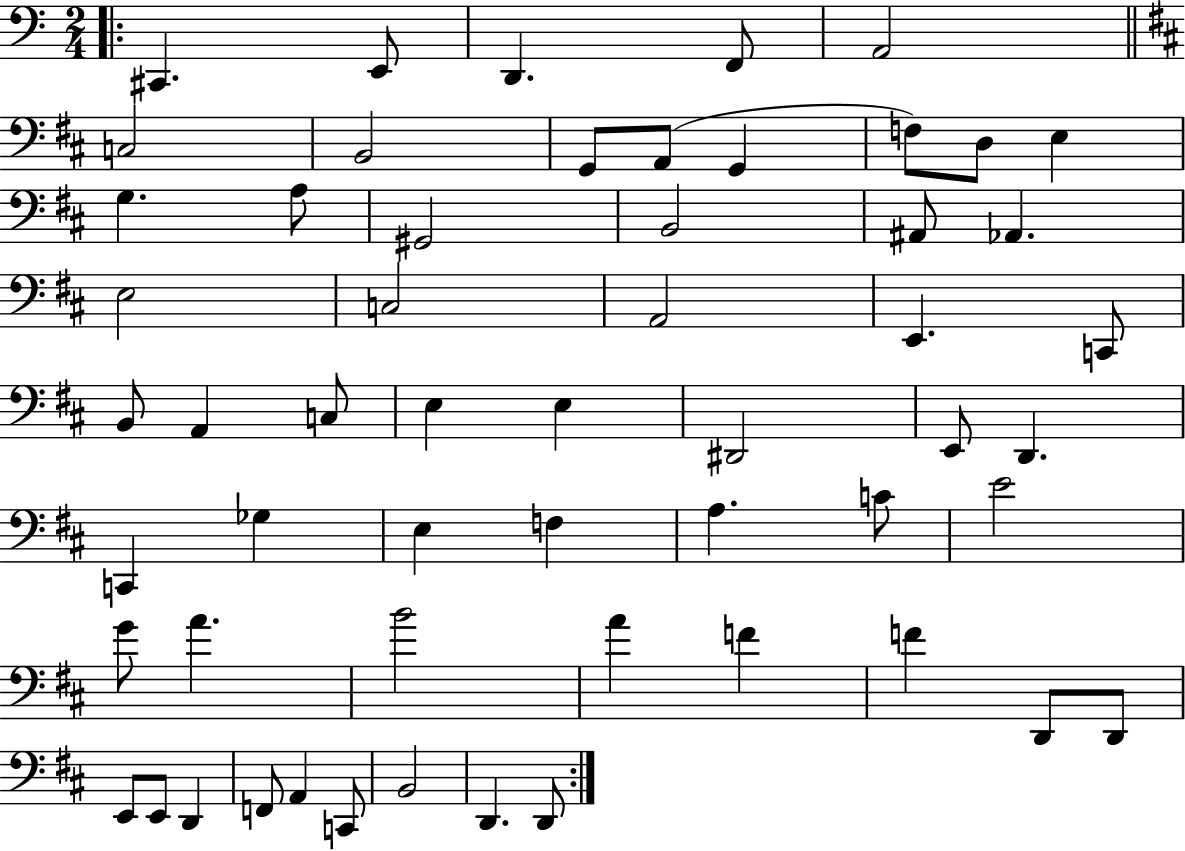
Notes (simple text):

C#2/q. E2/e D2/q. F2/e A2/h C3/h B2/h G2/e A2/e G2/q F3/e D3/e E3/q G3/q. A3/e G#2/h B2/h A#2/e Ab2/q. E3/h C3/h A2/h E2/q. C2/e B2/e A2/q C3/e E3/q E3/q D#2/h E2/e D2/q. C2/q Gb3/q E3/q F3/q A3/q. C4/e E4/h G4/e A4/q. B4/h A4/q F4/q F4/q D2/e D2/e E2/e E2/e D2/q F2/e A2/q C2/e B2/h D2/q. D2/e